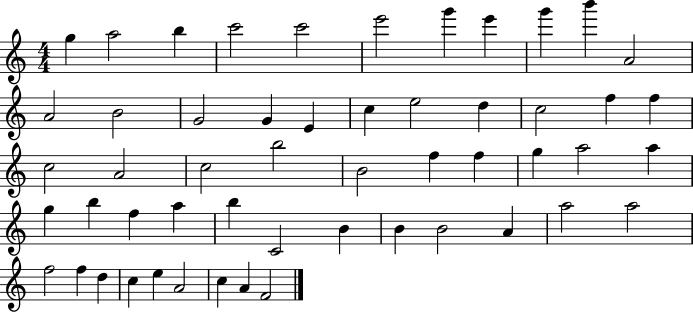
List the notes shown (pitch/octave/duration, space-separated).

G5/q A5/h B5/q C6/h C6/h E6/h G6/q E6/q G6/q B6/q A4/h A4/h B4/h G4/h G4/q E4/q C5/q E5/h D5/q C5/h F5/q F5/q C5/h A4/h C5/h B5/h B4/h F5/q F5/q G5/q A5/h A5/q G5/q B5/q F5/q A5/q B5/q C4/h B4/q B4/q B4/h A4/q A5/h A5/h F5/h F5/q D5/q C5/q E5/q A4/h C5/q A4/q F4/h